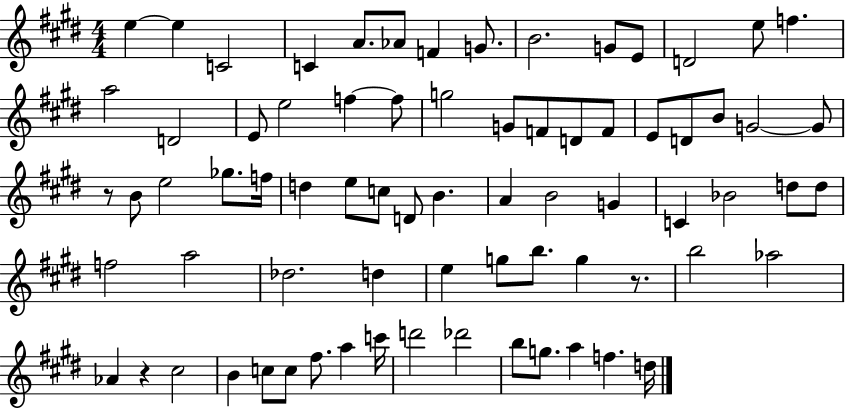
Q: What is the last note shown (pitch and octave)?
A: D5